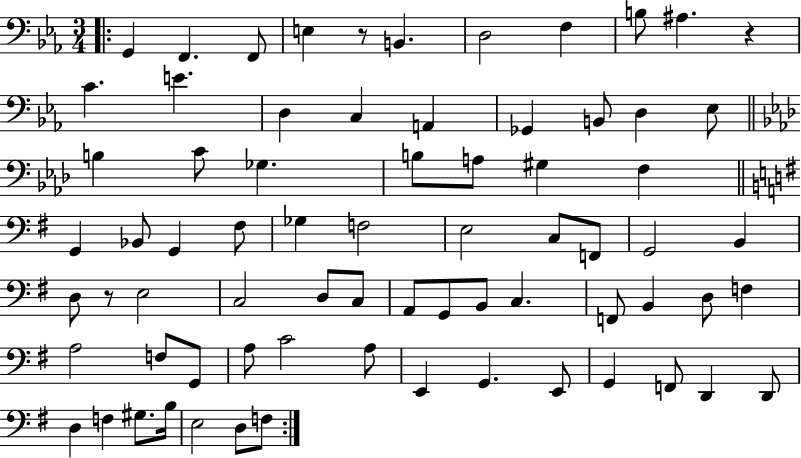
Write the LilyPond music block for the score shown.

{
  \clef bass
  \numericTimeSignature
  \time 3/4
  \key ees \major
  \repeat volta 2 { \bar ".|:" g,4 f,4. f,8 | e4 r8 b,4. | d2 f4 | b8 ais4. r4 | \break c'4. e'4. | d4 c4 a,4 | ges,4 b,8 d4 ees8 | \bar "||" \break \key aes \major b4 c'8 ges4. | b8 a8 gis4 f4 | \bar "||" \break \key e \minor g,4 bes,8 g,4 fis8 | ges4 f2 | e2 c8 f,8 | g,2 b,4 | \break d8 r8 e2 | c2 d8 c8 | a,8 g,8 b,8 c4. | f,8 b,4 d8 f4 | \break a2 f8 g,8 | a8 c'2 a8 | e,4 g,4. e,8 | g,4 f,8 d,4 d,8 | \break d4 f4 gis8. b16 | e2 d8 f8 | }
}